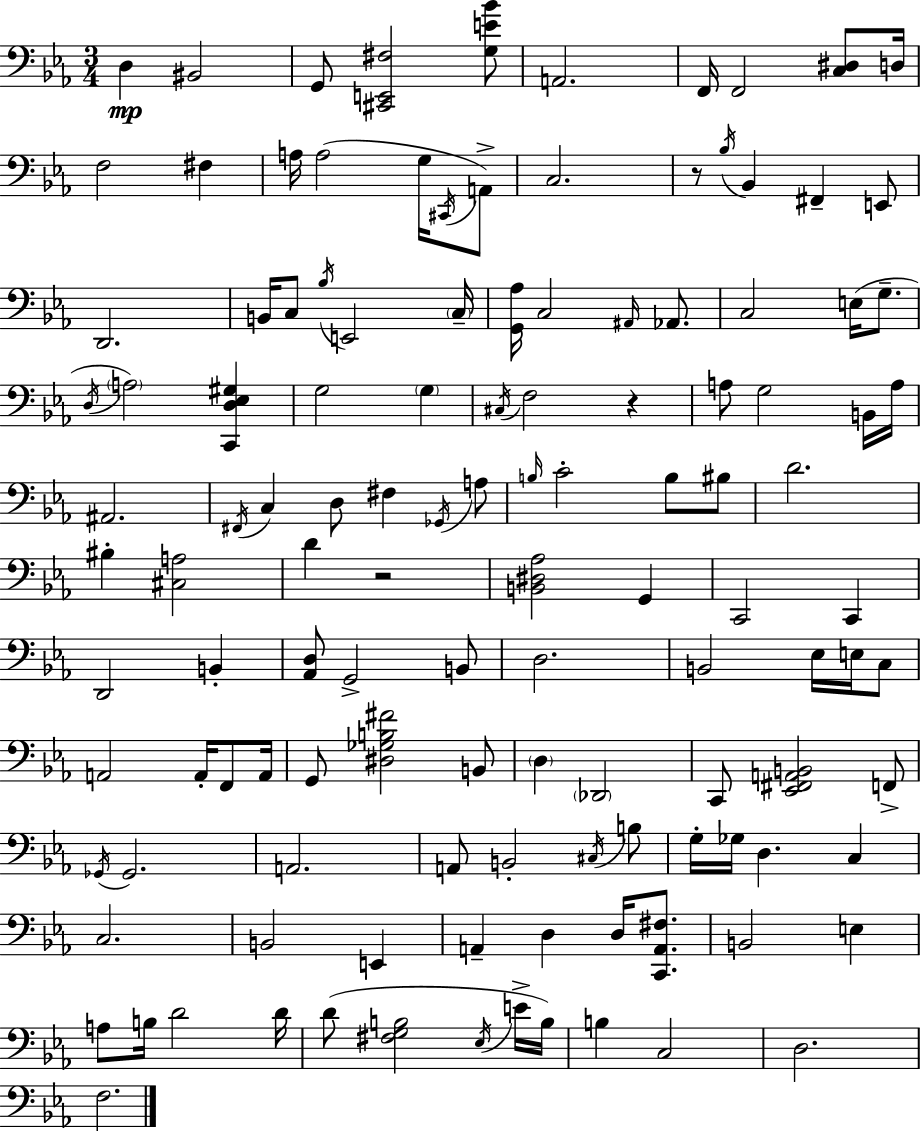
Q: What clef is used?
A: bass